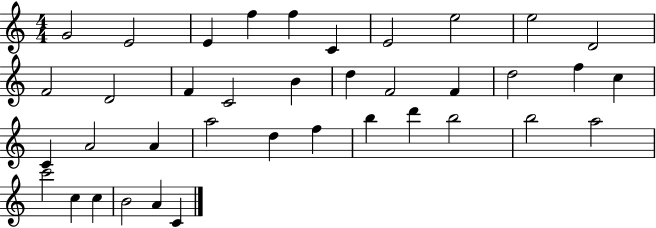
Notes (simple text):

G4/h E4/h E4/q F5/q F5/q C4/q E4/h E5/h E5/h D4/h F4/h D4/h F4/q C4/h B4/q D5/q F4/h F4/q D5/h F5/q C5/q C4/q A4/h A4/q A5/h D5/q F5/q B5/q D6/q B5/h B5/h A5/h C6/h C5/q C5/q B4/h A4/q C4/q